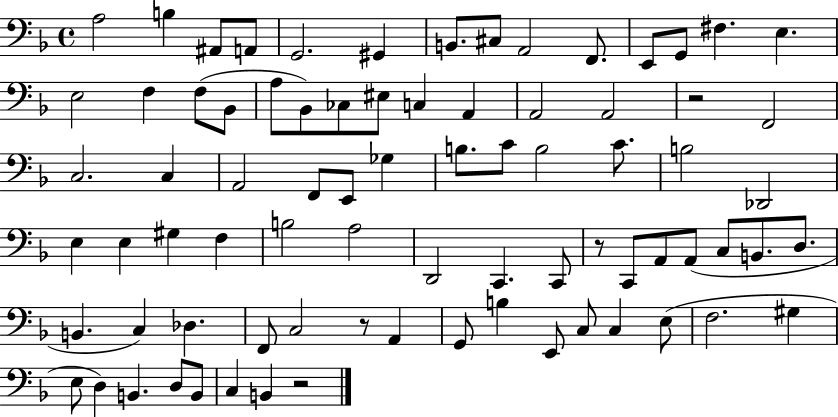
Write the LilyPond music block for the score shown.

{
  \clef bass
  \time 4/4
  \defaultTimeSignature
  \key f \major
  a2 b4 ais,8 a,8 | g,2. gis,4 | b,8. cis8 a,2 f,8. | e,8 g,8 fis4. e4. | \break e2 f4 f8( bes,8 | a8 bes,8) ces8 eis8 c4 a,4 | a,2 a,2 | r2 f,2 | \break c2. c4 | a,2 f,8 e,8 ges4 | b8. c'8 b2 c'8. | b2 des,2 | \break e4 e4 gis4 f4 | b2 a2 | d,2 c,4. c,8 | r8 c,8 a,8 a,8( c8 b,8. d8. | \break b,4. c4) des4. | f,8 c2 r8 a,4 | g,8 b4 e,8 c8 c4 e8( | f2. gis4 | \break e8 d4) b,4. d8 b,8 | c4 b,4 r2 | \bar "|."
}